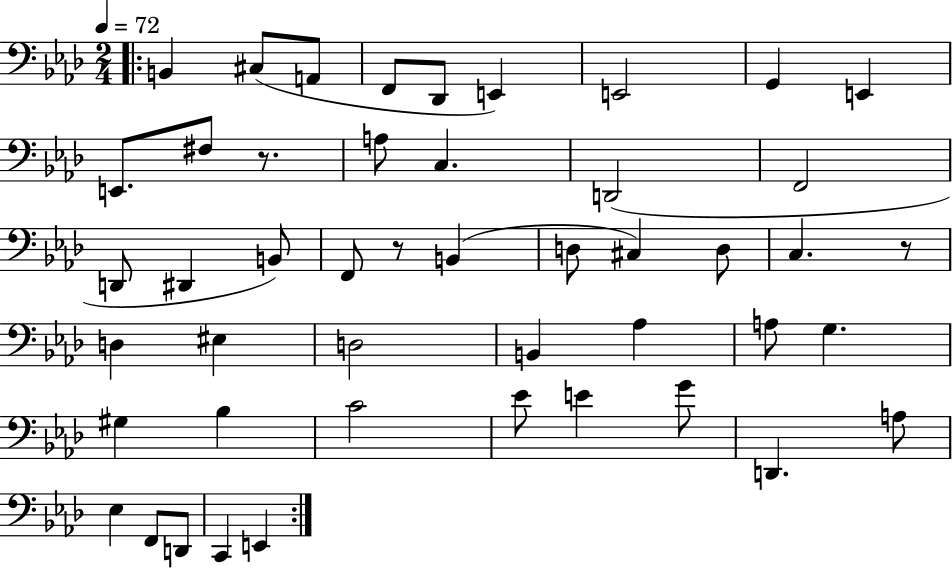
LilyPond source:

{
  \clef bass
  \numericTimeSignature
  \time 2/4
  \key aes \major
  \tempo 4 = 72
  \repeat volta 2 { \bar ".|:" b,4 cis8( a,8 | f,8 des,8 e,4) | e,2 | g,4 e,4 | \break e,8. fis8 r8. | a8 c4. | d,2( | f,2 | \break d,8 dis,4 b,8) | f,8 r8 b,4( | d8 cis4) d8 | c4. r8 | \break d4 eis4 | d2 | b,4 aes4 | a8 g4. | \break gis4 bes4 | c'2 | ees'8 e'4 g'8 | d,4. a8 | \break ees4 f,8 d,8 | c,4 e,4 | }
}